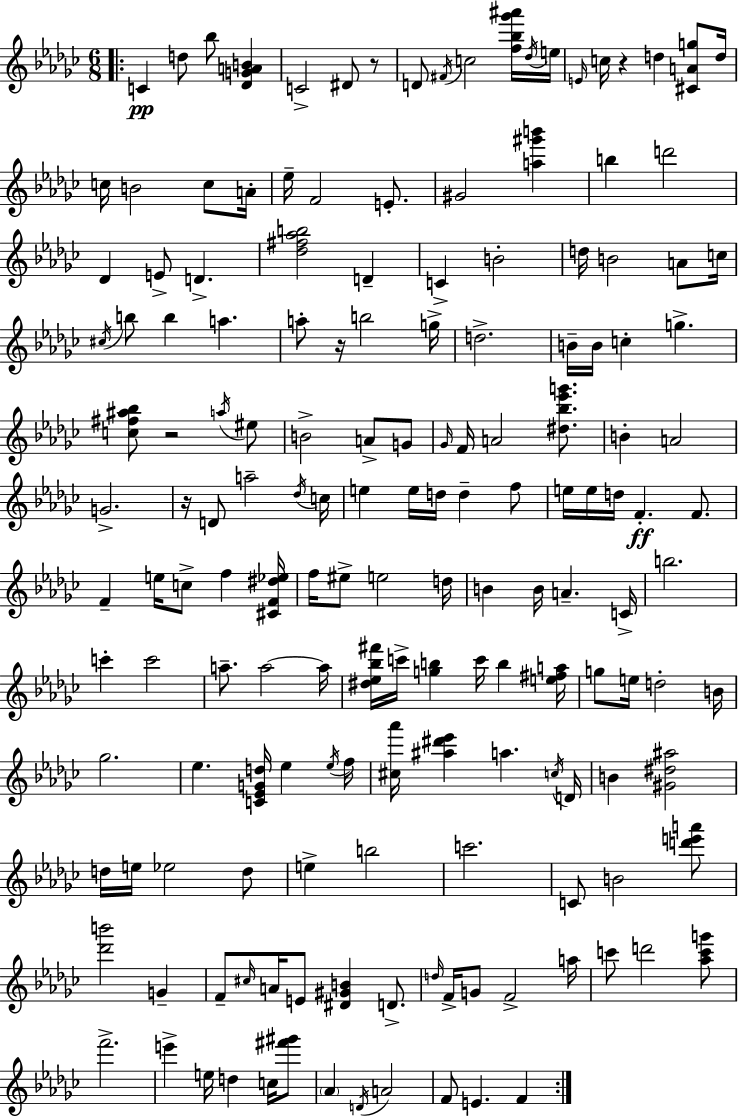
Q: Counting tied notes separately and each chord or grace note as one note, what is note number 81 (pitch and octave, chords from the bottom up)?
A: C5